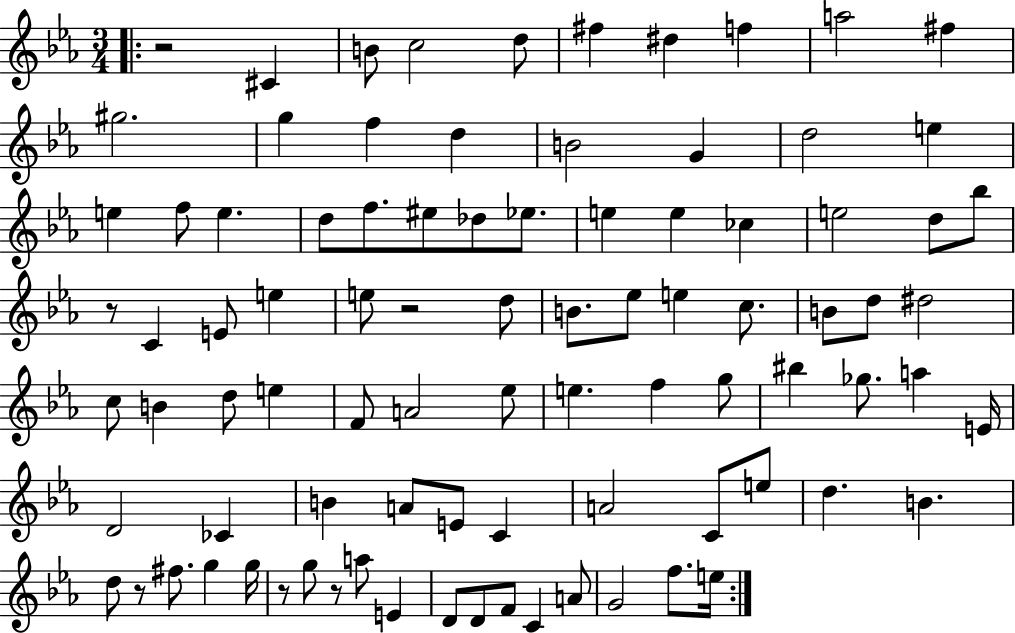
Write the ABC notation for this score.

X:1
T:
M:3/4
L:1/8
K:Eb
|: z4 ^C2 | =B c4 d | ^f2 ^d2 =f2 | =a4 ^f2 |
^g6 | g2 f2 d2 | =B4 G2 | d4 =e2 |
=e2 f =e3 | d f3/2 ^e _d _e3/2 | =e2 =e2 _c2 | =e4 d b |
z C2 =E =e2 | =e z4 d | =B3/2 e =e2 c3/2 | =B d ^d4 |
c =B2 d =e2 | F =A4 e | =e3 f2 g | ^b2 _g3/2 =a2 =E/2 |
D4 _C2 | =B2 =A =E C2 | =A4 C =e | d3 =B3 |
d z ^f3/2 g2 g/2 | z g z =a =E2 | D D F C2 =A | G4 f3/2 =e/2 :|